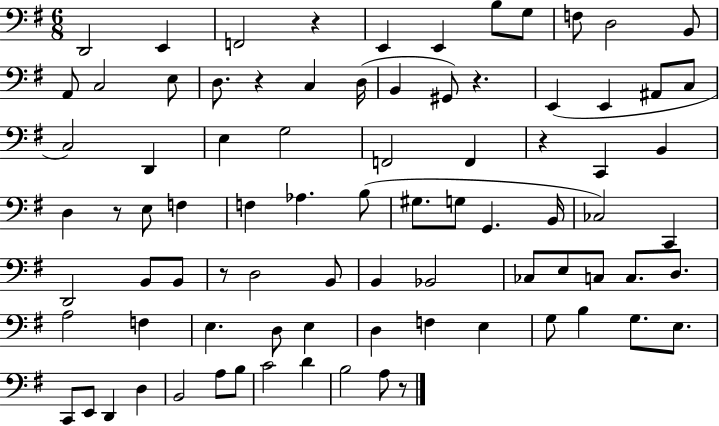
{
  \clef bass
  \numericTimeSignature
  \time 6/8
  \key g \major
  d,2 e,4 | f,2 r4 | e,4 e,4 b8 g8 | f8 d2 b,8 | \break a,8 c2 e8 | d8. r4 c4 d16( | b,4 gis,8) r4. | e,4( e,4 ais,8 c8 | \break c2) d,4 | e4 g2 | f,2 f,4 | r4 c,4 b,4 | \break d4 r8 e8 f4 | f4 aes4. b8( | gis8. g8 g,4. b,16 | ces2) c,4 | \break d,2 b,8 b,8 | r8 d2 b,8 | b,4 bes,2 | ces8 e8 c8 c8. d8. | \break a2 f4 | e4. d8 e4 | d4 f4 e4 | g8 b4 g8. e8. | \break c,8 e,8 d,4 d4 | b,2 a8 b8 | c'2 d'4 | b2 a8 r8 | \break \bar "|."
}